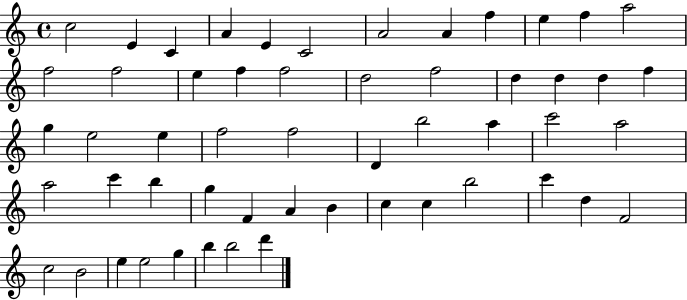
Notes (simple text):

C5/h E4/q C4/q A4/q E4/q C4/h A4/h A4/q F5/q E5/q F5/q A5/h F5/h F5/h E5/q F5/q F5/h D5/h F5/h D5/q D5/q D5/q F5/q G5/q E5/h E5/q F5/h F5/h D4/q B5/h A5/q C6/h A5/h A5/h C6/q B5/q G5/q F4/q A4/q B4/q C5/q C5/q B5/h C6/q D5/q F4/h C5/h B4/h E5/q E5/h G5/q B5/q B5/h D6/q